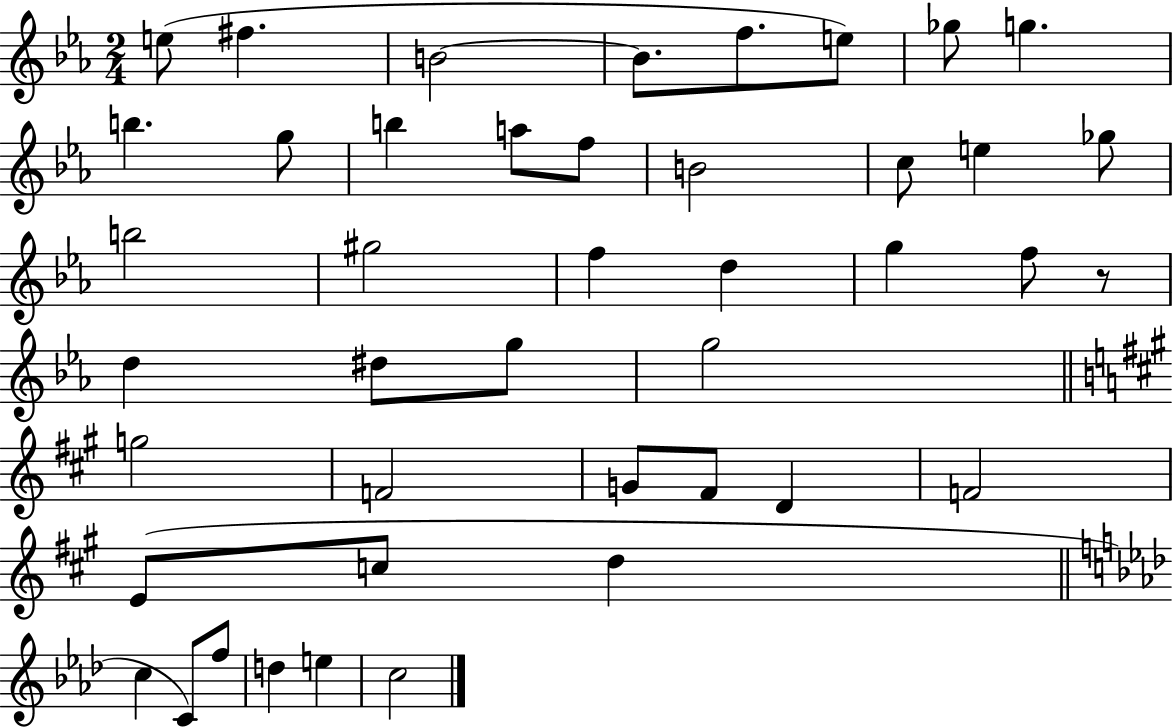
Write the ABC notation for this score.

X:1
T:
M:2/4
L:1/8
K:Eb
(=e ^f3 | =B4- | =B3/2 f3/2 =e) | _g =g3 |
=b3 g | =b2 =a f | =B4 | c =e2 _g |
=b4 | ^g4 | f2 d2 | g2 f z |
d2 ^d g | g4 ||
K:A
=g4 | =F4 | =G F D2 | =F4 |
(E =c d2 ||
K:Ab
c2 C) f | =d2 =e2 | c4 |]